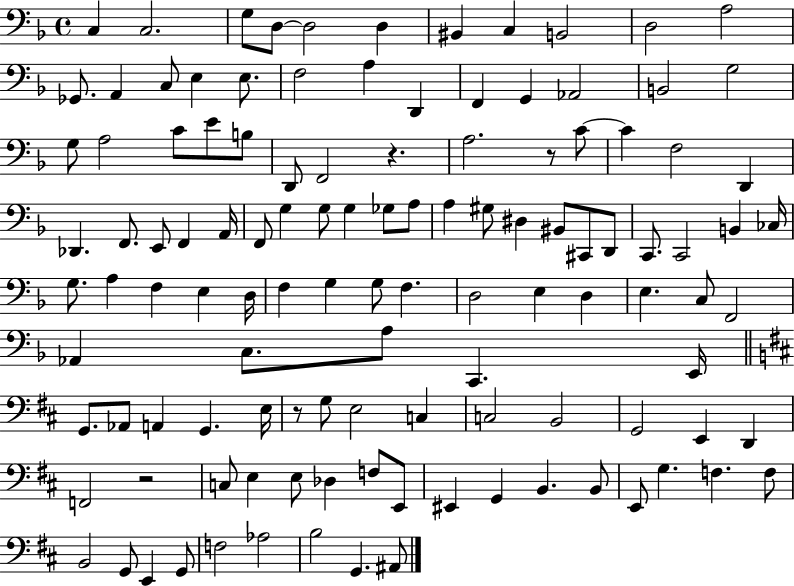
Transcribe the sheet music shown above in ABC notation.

X:1
T:
M:C
L:1/8
K:F clef=bass
C,2 C,6 | G, D,- D,4 D,2 | ^B,,2 C,2 =B,,4 | D,4 A,4 |
_G,,3/2 A,,2 C, E,2 E,3/2 | F,4 A,2 D,,2 | F,,2 G,,2 _A,,4 | =B,,4 G,4 |
G, A,4 C E =B, | D,, F,,4 z3 | A,6 z C- | C2 F,4 D,,2 |
_D,,3 F,,3/2 E,, F,,2 A,,/2 | F,, G,2 G, G,2 _G, A, | A,2 ^G, ^D,2 ^B,, ^C,, =D,, | C,,3/2 C,,4 =B,,2 _C,/2 |
G,3/2 A,2 F,2 E,2 D,/2 | F,2 G,2 G, F,3 | D,4 E,2 D,2 | E,3 C, F,,4 |
_A,,2 C,3/2 =A, C,,3 E,,/2 ||
K:D clef=bass
G,,3/2 _A,, =A,,2 G,,3 E,/2 | z G, E,4 =C,2 | =C,4 B,,4 | G,,4 E,,2 D,,2 |
=F,,4 z4 | =C, E,2 E, _D,2 =F, E,, | ^E,,2 G,,2 B,,3 B,, | E,, G,3 =F,3 =F, |
B,,4 G,, E,,2 G,, | =F,4 _A,4 | B,4 G,,3 ^A,, |]